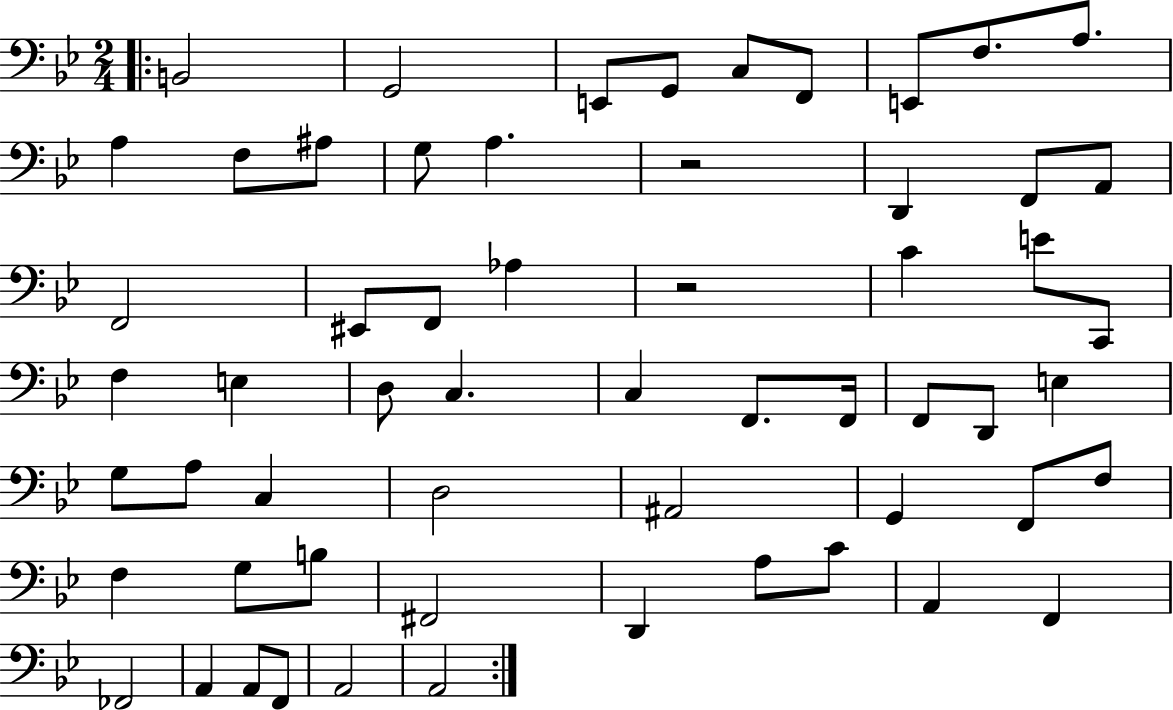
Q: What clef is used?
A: bass